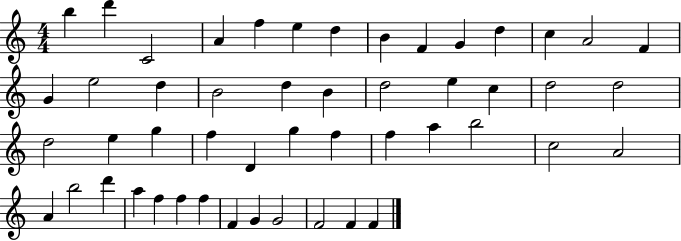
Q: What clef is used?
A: treble